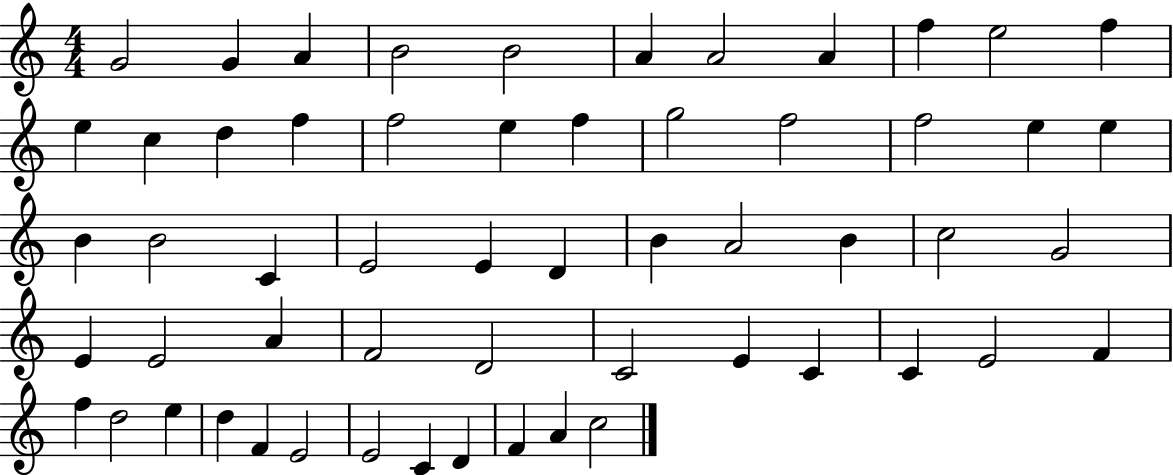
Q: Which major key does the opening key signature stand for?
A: C major